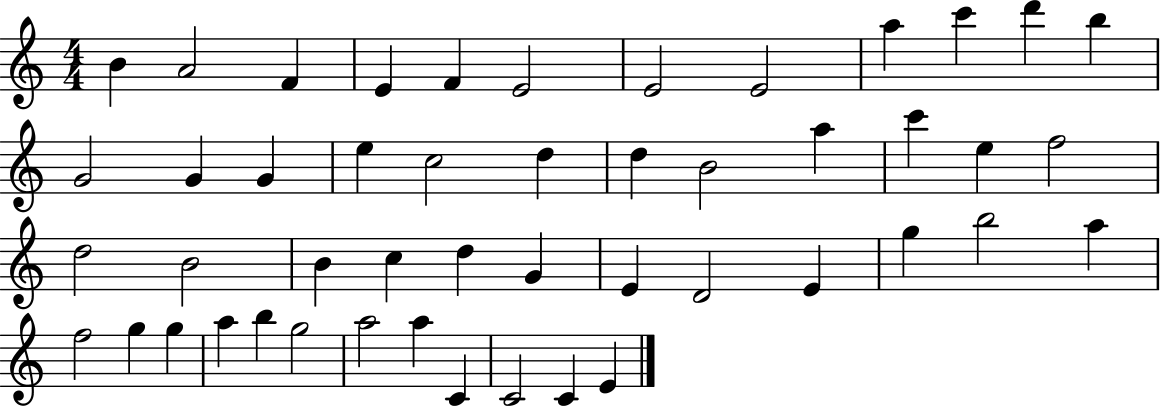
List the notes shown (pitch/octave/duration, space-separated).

B4/q A4/h F4/q E4/q F4/q E4/h E4/h E4/h A5/q C6/q D6/q B5/q G4/h G4/q G4/q E5/q C5/h D5/q D5/q B4/h A5/q C6/q E5/q F5/h D5/h B4/h B4/q C5/q D5/q G4/q E4/q D4/h E4/q G5/q B5/h A5/q F5/h G5/q G5/q A5/q B5/q G5/h A5/h A5/q C4/q C4/h C4/q E4/q